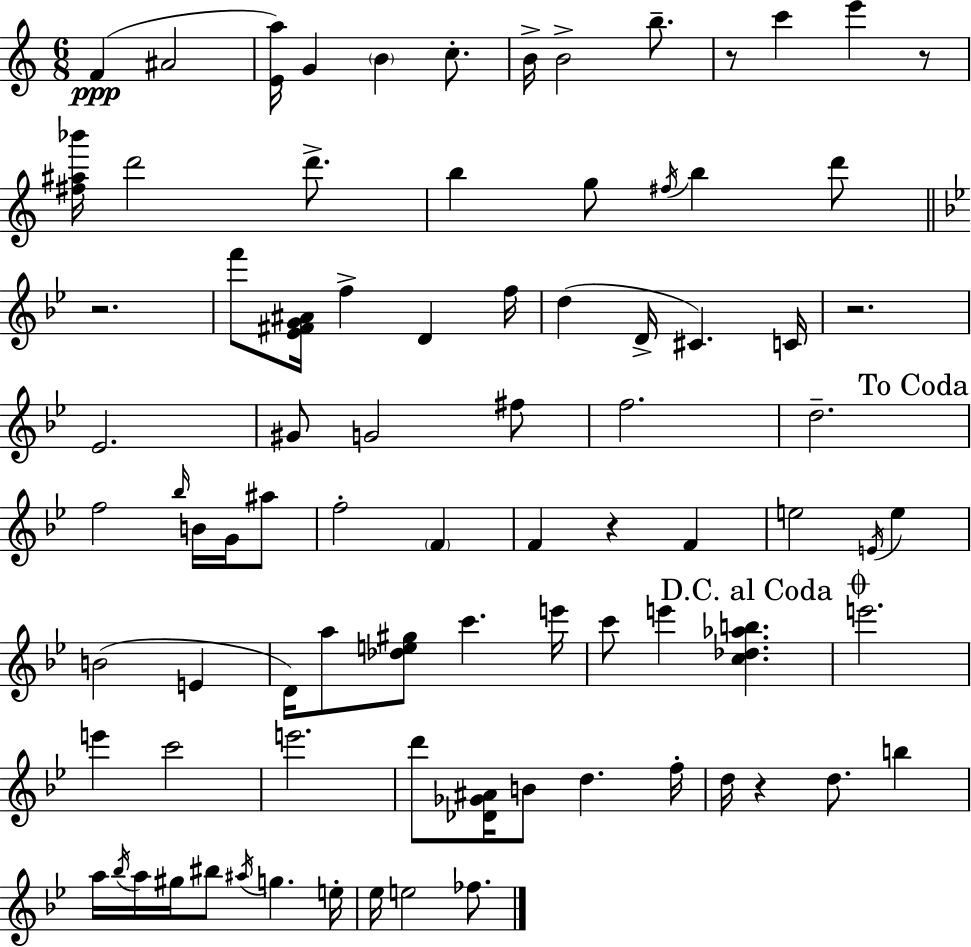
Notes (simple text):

F4/q A#4/h [E4,A5]/s G4/q B4/q C5/e. B4/s B4/h B5/e. R/e C6/q E6/q R/e [F#5,A#5,Bb6]/s D6/h D6/e. B5/q G5/e {F#5/s} B5/q D6/e R/h. F6/e [Eb4,F#4,G4,A#4]/s F5/q D4/q F5/s D5/q D4/s C#4/q. C4/s R/h. Eb4/h. G#4/e G4/h F#5/e F5/h. D5/h. F5/h {Bb5/s} B4/s G4/s A#5/e F5/h F4/q F4/q R/q F4/q E5/h {E4/s} E5/q B4/h E4/q D4/s A5/e [Db5,E5,G#5]/e C6/q. E6/s C6/e E6/q [C5,Db5,Ab5,B5]/q. E6/h. E6/q C6/h E6/h. D6/e [Db4,Gb4,A#4]/s B4/e D5/q. F5/s D5/s R/q D5/e. B5/q A5/s {Bb5/s} A5/s G#5/s B#5/e {A#5/s} G5/q. E5/s Eb5/s E5/h Fb5/e.